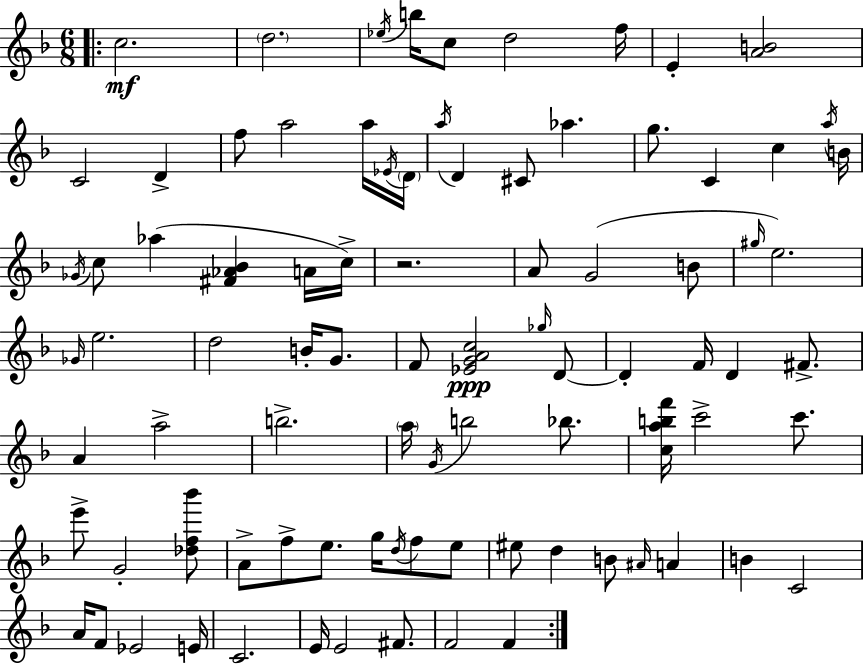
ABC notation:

X:1
T:
M:6/8
L:1/8
K:Dm
|: !mf!c6 | d6 | {/_e/2} =b/2 c d4 f/2 | .E2 [A=B]4 |
C4 !accent!D2 | f a4 a/2 {/_E/2} D/2 | {/a/2} D2 ^C _a3 | g3/2 C2 c2 {/a/2} =B/2 |
{/_G/2} c (_a2 [^F_AB]2 =A/2 !accent!c/2) | z6 | A (G4 =B | {^g/2} e6) |
{_G/2} e6 | d4 .=B/2 G3/2 | F !ppp![_EGAc]4 {_g/2} D- | .D2 F/2 D2 !accent!^F3/2 |
A2 !accent!a4 | !accent!=b6 | a/2 {/G/2} =b4 _b3/2 | [ca=bf']/2 !accent!c'4 c'3/2 |
!accent!e' .G4 [_dfb'] | !accent!A !accent!f e3/2 g/2 {/d/2} f e | ^e d2 =B {^A/2} =A2 | =B2 C4 |
A/2 F _E4 =E/2 | C6 | E/2 E4 ^F3/2 | F4 F2 :|